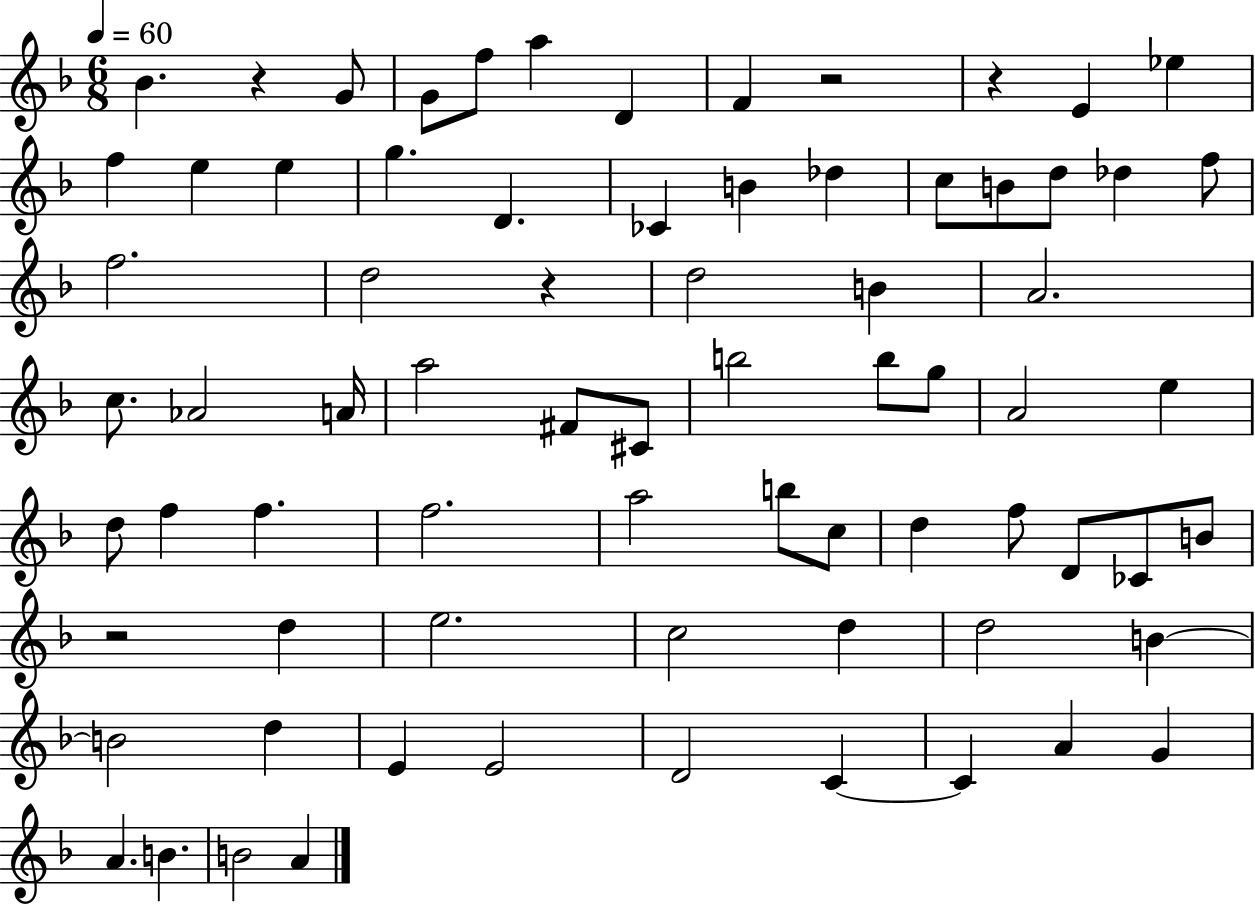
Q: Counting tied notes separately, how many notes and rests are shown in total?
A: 74